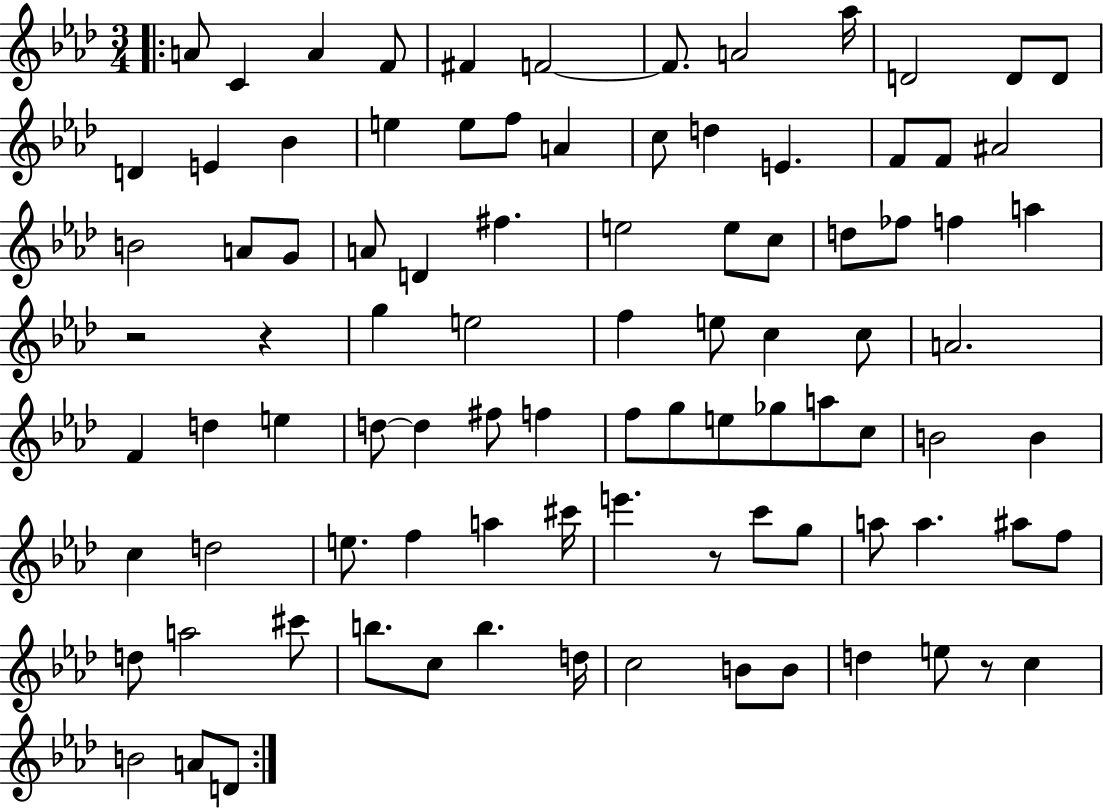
A4/e C4/q A4/q F4/e F#4/q F4/h F4/e. A4/h Ab5/s D4/h D4/e D4/e D4/q E4/q Bb4/q E5/q E5/e F5/e A4/q C5/e D5/q E4/q. F4/e F4/e A#4/h B4/h A4/e G4/e A4/e D4/q F#5/q. E5/h E5/e C5/e D5/e Fb5/e F5/q A5/q R/h R/q G5/q E5/h F5/q E5/e C5/q C5/e A4/h. F4/q D5/q E5/q D5/e D5/q F#5/e F5/q F5/e G5/e E5/e Gb5/e A5/e C5/e B4/h B4/q C5/q D5/h E5/e. F5/q A5/q C#6/s E6/q. R/e C6/e G5/e A5/e A5/q. A#5/e F5/e D5/e A5/h C#6/e B5/e. C5/e B5/q. D5/s C5/h B4/e B4/e D5/q E5/e R/e C5/q B4/h A4/e D4/e